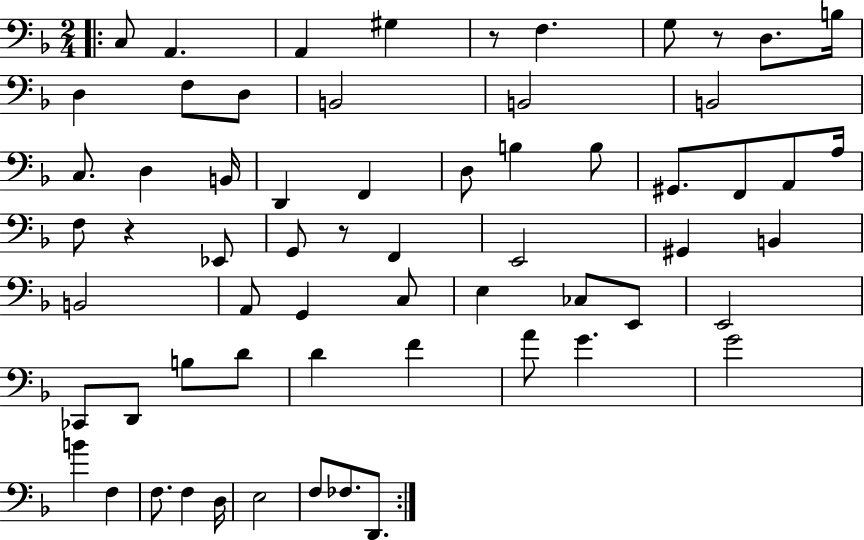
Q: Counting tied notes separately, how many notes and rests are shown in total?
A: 63